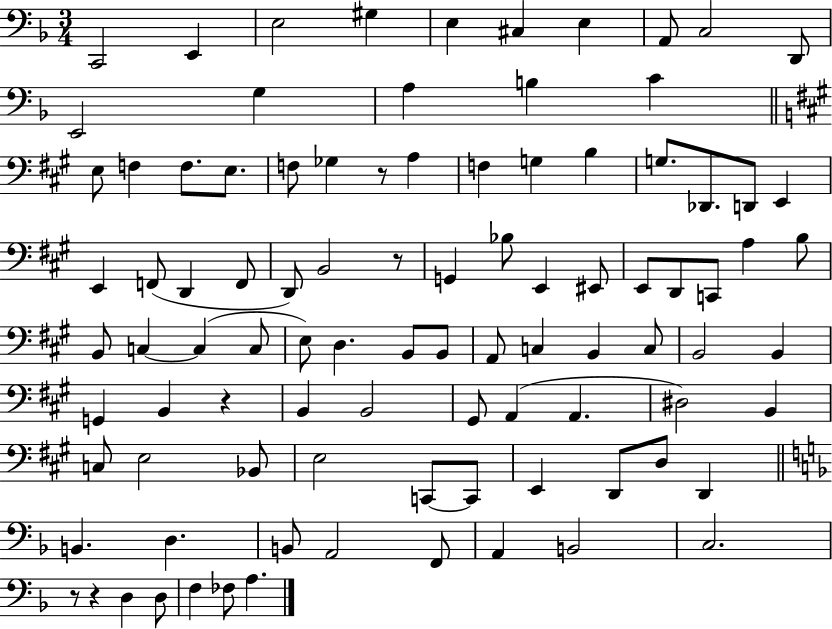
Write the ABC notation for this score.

X:1
T:
M:3/4
L:1/8
K:F clef=bass
C,,4 E,,2 | E,4 ^G,2 | E,2 ^C,2 E,2 | A,, C,4 D,, |
E,,4 G,2 | A,2 =B,2 C2 ||
K:A clef=bass
E, =F,2 =F,3/2 E,3/2 | =F, _G,2 z A,2 | =F,2 =G,2 B,2 | =G,3/2 _D,,3/2 =D,, E,,2 |
E,,2 (=F,, D,,2 =F,, | D,,) B,,4 z | =G,,2 _B, E,,2 ^E,, | E,, D,, =C,, A,2 B, |
B,, =C,2- (=C,2 =C, | E,) D,3 B,, B,, | A,, =C,2 B,,2 =C, | B,,4 B,,2 |
=G,,2 B,,2 z2 | B,,2 B,,4 | G,, (A,,2 A,,3 | ^D,4) B,,2 |
=C, E,4 _B,, | E,4 =C,,- =C,, | E,,2 D,, D, D,,2 ||
K:Dm clef=bass
=B,,3 D,3 | =B,, A,,4 F,, | A,,2 =B,,4 | C,6 |
z z2 D,2 D, | F,2 _F, A,3 |]